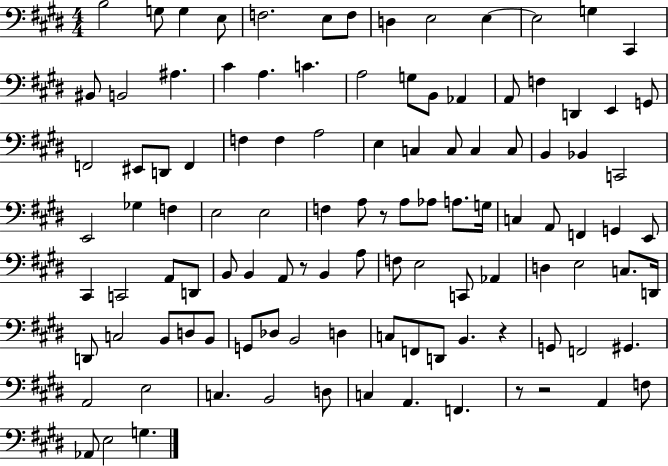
B3/h G3/e G3/q E3/e F3/h. E3/e F3/e D3/q E3/h E3/q E3/h G3/q C#2/q B#2/e B2/h A#3/q. C#4/q A3/q. C4/q. A3/h G3/e B2/e Ab2/q A2/e F3/q D2/q E2/q G2/e F2/h E#2/e D2/e F2/q F3/q F3/q A3/h E3/q C3/q C3/e C3/q C3/e B2/q Bb2/q C2/h E2/h Gb3/q F3/q E3/h E3/h F3/q A3/e R/e A3/e Ab3/e A3/e. G3/s C3/q A2/e F2/q G2/q E2/e C#2/q C2/h A2/e D2/e B2/e B2/q A2/e R/e B2/q A3/e F3/e E3/h C2/e Ab2/q D3/q E3/h C3/e. D2/s D2/e C3/h B2/e D3/e B2/e G2/e Db3/e B2/h D3/q C3/e F2/e D2/e B2/q. R/q G2/e F2/h G#2/q. A2/h E3/h C3/q. B2/h D3/e C3/q A2/q. F2/q. R/e R/h A2/q F3/e Ab2/e E3/h G3/q.